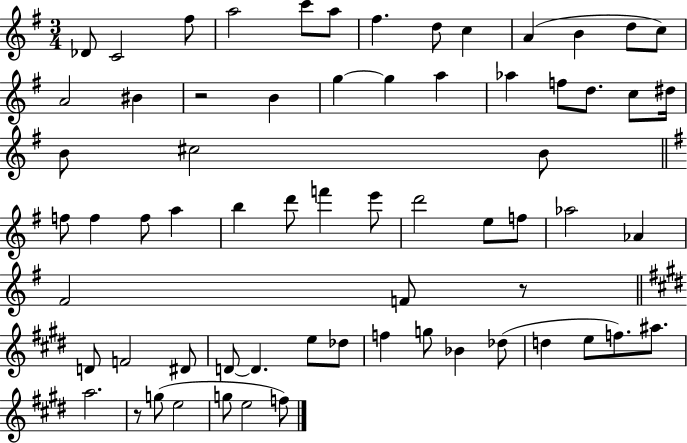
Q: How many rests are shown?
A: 3